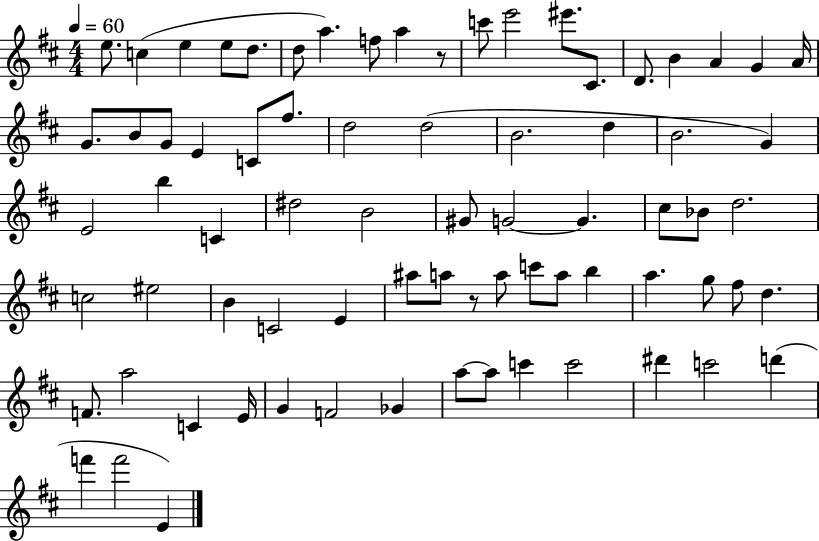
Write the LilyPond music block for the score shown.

{
  \clef treble
  \numericTimeSignature
  \time 4/4
  \key d \major
  \tempo 4 = 60
  e''8. c''4( e''4 e''8 d''8. | d''8 a''4.) f''8 a''4 r8 | c'''8 e'''2 eis'''8. cis'8. | d'8. b'4 a'4 g'4 a'16 | \break g'8. b'8 g'8 e'4 c'8 fis''8. | d''2 d''2( | b'2. d''4 | b'2. g'4) | \break e'2 b''4 c'4 | dis''2 b'2 | gis'8 g'2~ g'4. | cis''8 bes'8 d''2. | \break c''2 eis''2 | b'4 c'2 e'4 | ais''8 a''8 r8 a''8 c'''8 a''8 b''4 | a''4. g''8 fis''8 d''4. | \break f'8. a''2 c'4 e'16 | g'4 f'2 ges'4 | a''8~ a''8 c'''4 c'''2 | dis'''4 c'''2 d'''4( | \break f'''4 f'''2 e'4) | \bar "|."
}